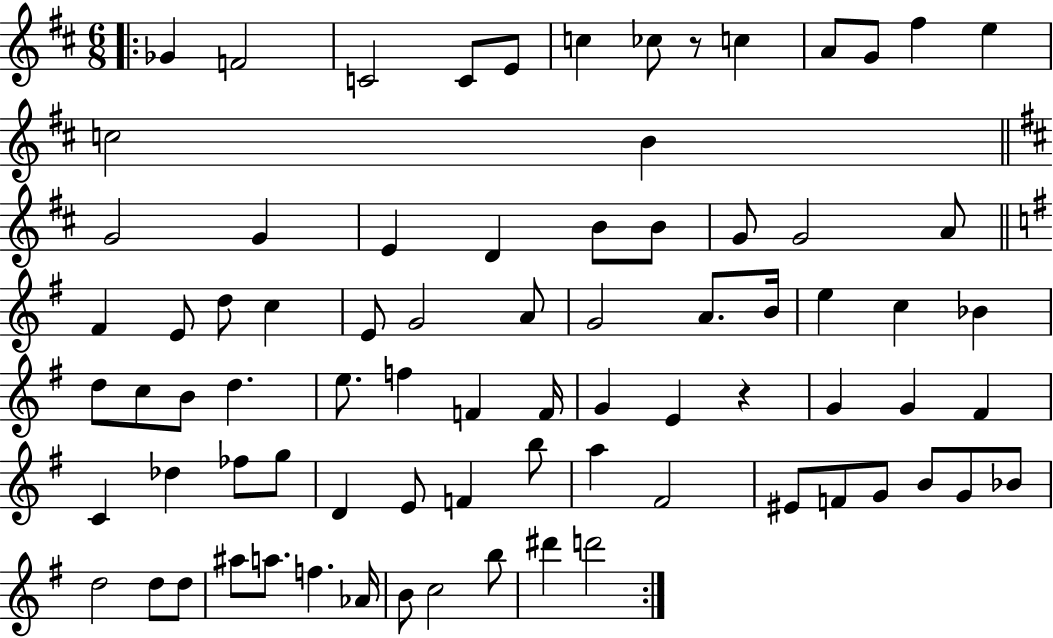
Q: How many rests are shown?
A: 2